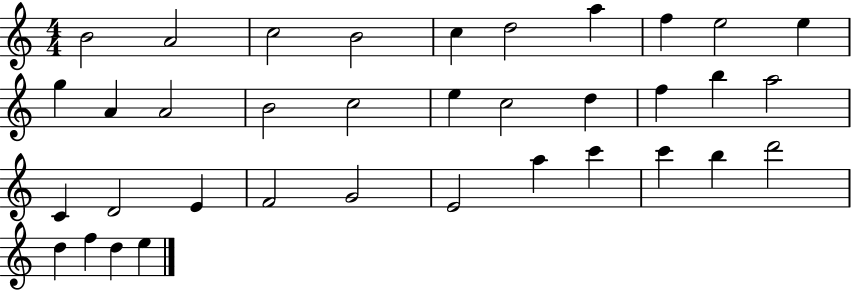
B4/h A4/h C5/h B4/h C5/q D5/h A5/q F5/q E5/h E5/q G5/q A4/q A4/h B4/h C5/h E5/q C5/h D5/q F5/q B5/q A5/h C4/q D4/h E4/q F4/h G4/h E4/h A5/q C6/q C6/q B5/q D6/h D5/q F5/q D5/q E5/q